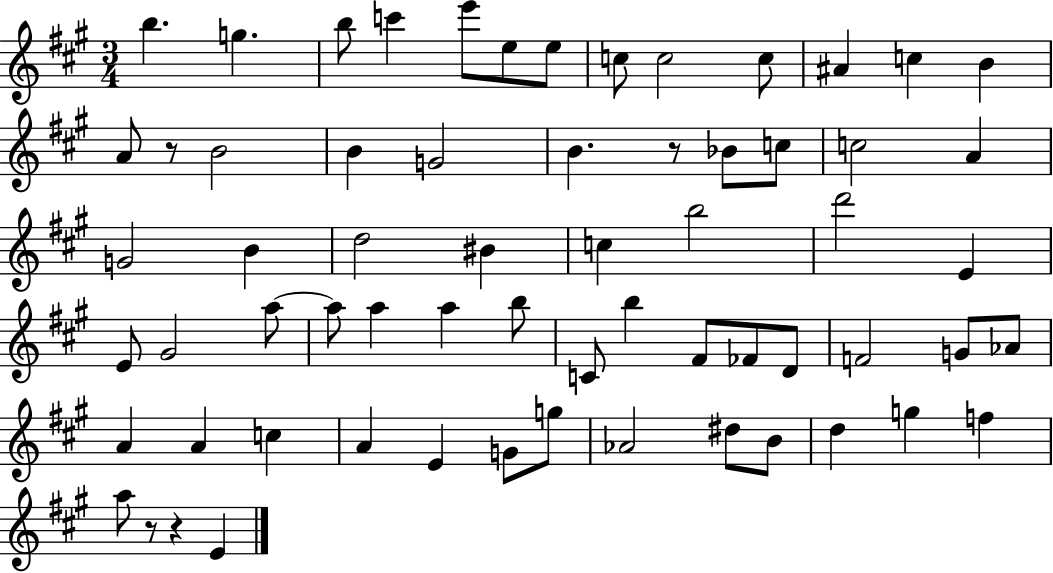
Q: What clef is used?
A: treble